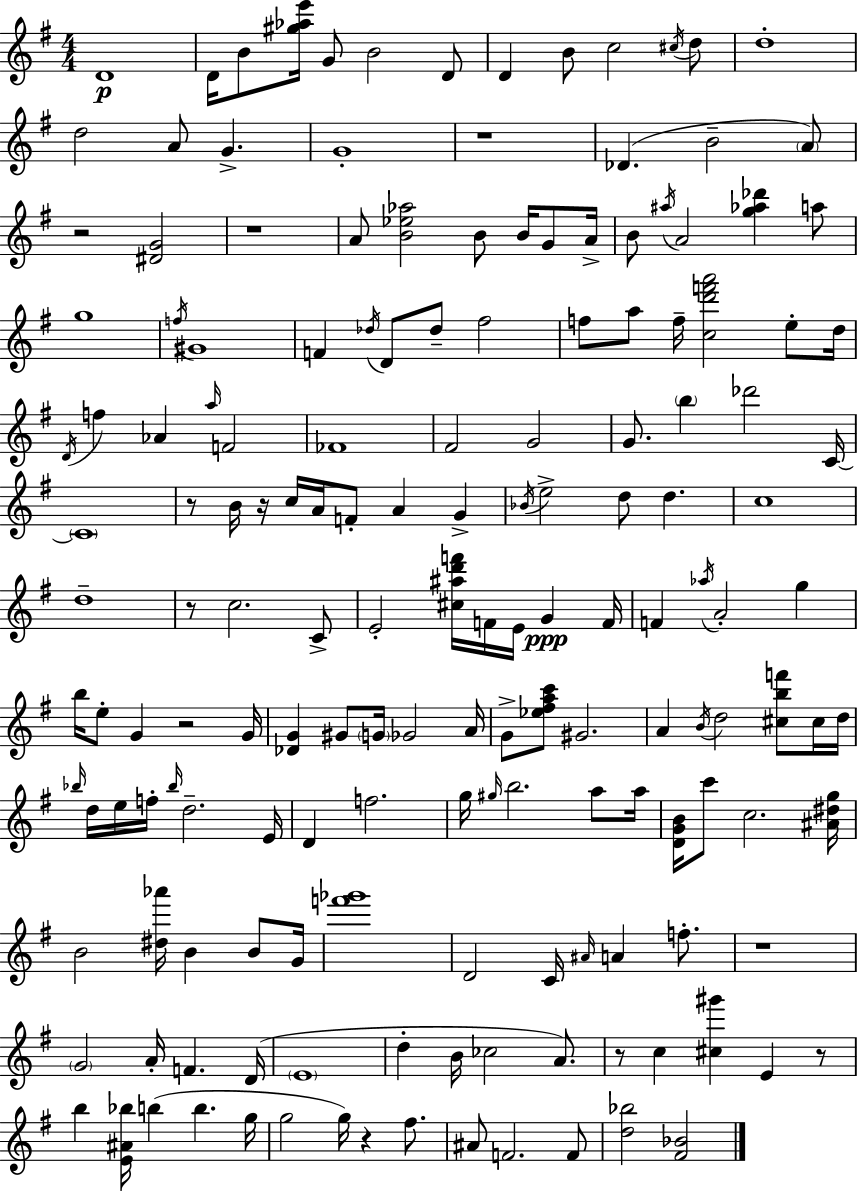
D4/w D4/s B4/e [G#5,Ab5,E6]/s G4/e B4/h D4/e D4/q B4/e C5/h {C#5/s} D5/e D5/w D5/h A4/e G4/q. G4/w R/w Db4/q. B4/h A4/e R/h [D#4,G4]/h R/w A4/e [B4,Eb5,Ab5]/h B4/e B4/s G4/e A4/s B4/e {A#5/s} A4/h [G5,Ab5,Db6]/q A5/e G5/w {F5/s} G#4/w F4/q {Db5/s} D4/e Db5/e F#5/h F5/e A5/e F5/s [C5,D6,F6,A6]/h E5/e D5/s {D4/s} F5/q Ab4/q {A5/s} F4/h Fb4/w F#4/h G4/h G4/e. B5/q Db6/h C4/s C4/w R/e B4/s R/s C5/s A4/s F4/e A4/q G4/q {Bb4/s} E5/h D5/e D5/q. C5/w D5/w R/e C5/h. C4/e E4/h [C#5,A#5,D6,F6]/s F4/s E4/s G4/q F4/s F4/q {Ab5/s} A4/h G5/q B5/s E5/e G4/q R/h G4/s [Db4,G4]/q G#4/e G4/s Gb4/h A4/s G4/e [Eb5,F#5,A5,C6]/e G#4/h. A4/q {B4/s} D5/h [C#5,B5,F6]/e C#5/s D5/s {Bb5/s} D5/s E5/s F5/s {Bb5/s} D5/h. E4/s D4/q F5/h. G5/s {G#5/s} B5/h. A5/e A5/s [D4,G4,B4]/s C6/e C5/h. [A#4,D#5,G5]/s B4/h [D#5,Ab6]/s B4/q B4/e G4/s [F6,Gb6]/w D4/h C4/s {A#4/s} A4/q F5/e. R/w G4/h A4/s F4/q. D4/s E4/w D5/q B4/s Cb5/h A4/e. R/e C5/q [C#5,G#6]/q E4/q R/e B5/q [E4,A#4,Bb5]/s B5/q B5/q. G5/s G5/h G5/s R/q F#5/e. A#4/e F4/h. F4/e [D5,Bb5]/h [F#4,Bb4]/h